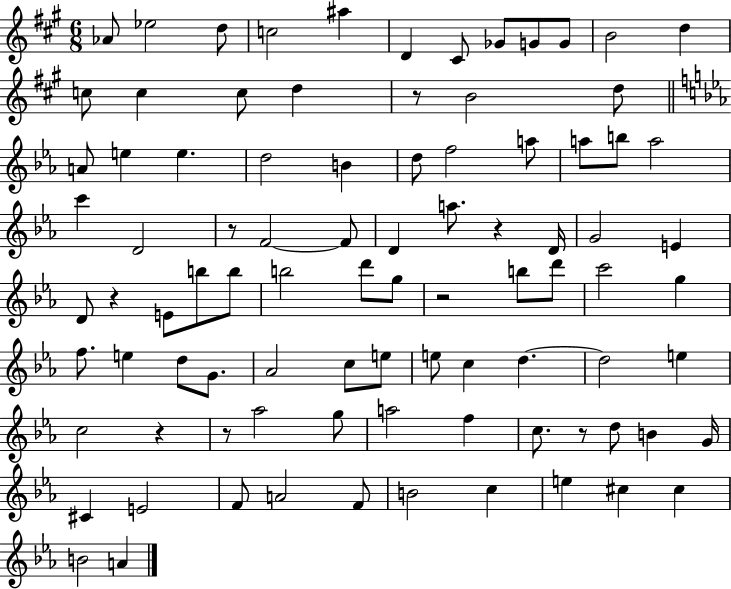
{
  \clef treble
  \numericTimeSignature
  \time 6/8
  \key a \major
  aes'8 ees''2 d''8 | c''2 ais''4 | d'4 cis'8 ges'8 g'8 g'8 | b'2 d''4 | \break c''8 c''4 c''8 d''4 | r8 b'2 d''8 | \bar "||" \break \key c \minor a'8 e''4 e''4. | d''2 b'4 | d''8 f''2 a''8 | a''8 b''8 a''2 | \break c'''4 d'2 | r8 f'2~ f'8 | d'4 a''8. r4 d'16 | g'2 e'4 | \break d'8 r4 e'8 b''8 b''8 | b''2 d'''8 g''8 | r2 b''8 d'''8 | c'''2 g''4 | \break f''8. e''4 d''8 g'8. | aes'2 c''8 e''8 | e''8 c''4 d''4.~ | d''2 e''4 | \break c''2 r4 | r8 aes''2 g''8 | a''2 f''4 | c''8. r8 d''8 b'4 g'16 | \break cis'4 e'2 | f'8 a'2 f'8 | b'2 c''4 | e''4 cis''4 cis''4 | \break b'2 a'4 | \bar "|."
}